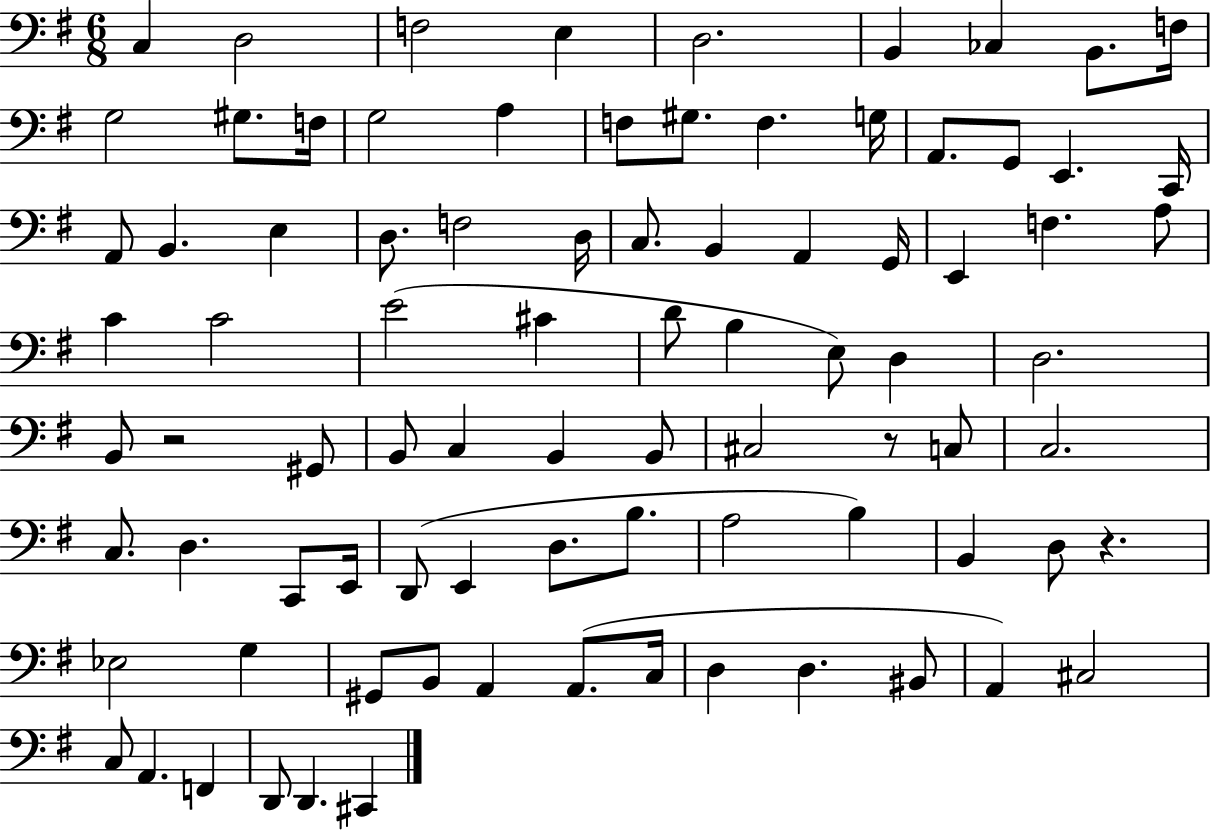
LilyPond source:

{
  \clef bass
  \numericTimeSignature
  \time 6/8
  \key g \major
  c4 d2 | f2 e4 | d2. | b,4 ces4 b,8. f16 | \break g2 gis8. f16 | g2 a4 | f8 gis8. f4. g16 | a,8. g,8 e,4. c,16 | \break a,8 b,4. e4 | d8. f2 d16 | c8. b,4 a,4 g,16 | e,4 f4. a8 | \break c'4 c'2 | e'2( cis'4 | d'8 b4 e8) d4 | d2. | \break b,8 r2 gis,8 | b,8 c4 b,4 b,8 | cis2 r8 c8 | c2. | \break c8. d4. c,8 e,16 | d,8( e,4 d8. b8. | a2 b4) | b,4 d8 r4. | \break ees2 g4 | gis,8 b,8 a,4 a,8.( c16 | d4 d4. bis,8 | a,4) cis2 | \break c8 a,4. f,4 | d,8 d,4. cis,4 | \bar "|."
}